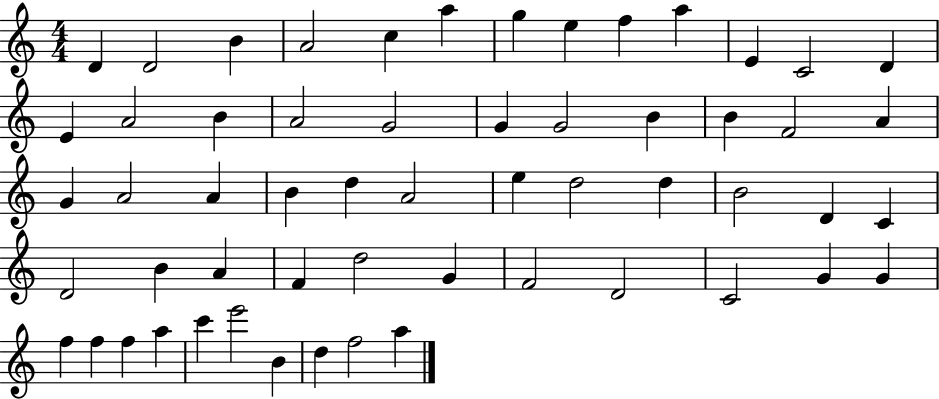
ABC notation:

X:1
T:
M:4/4
L:1/8
K:C
D2 D4 B2 | A4 c2 a2 | g2 e2 f2 a2 | E2 C4 D2 |
E2 A4 B2 | A4 G4 | G2 G4 B2 | B2 F4 A2 |
G2 A4 A2 | B2 d2 A4 | e2 d4 d2 | B4 D2 C2 |
D4 B2 A2 | F2 d4 G2 | F4 D4 | C4 G2 G2 |
f2 f2 f2 a2 | c'2 e'4 B2 | d2 f4 a2 |]